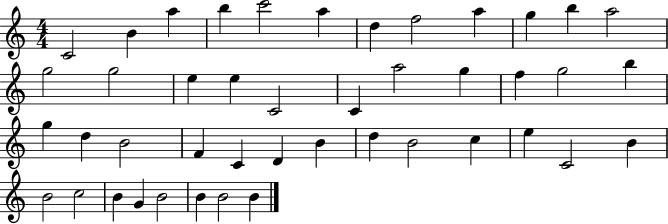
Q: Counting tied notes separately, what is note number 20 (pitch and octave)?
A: G5